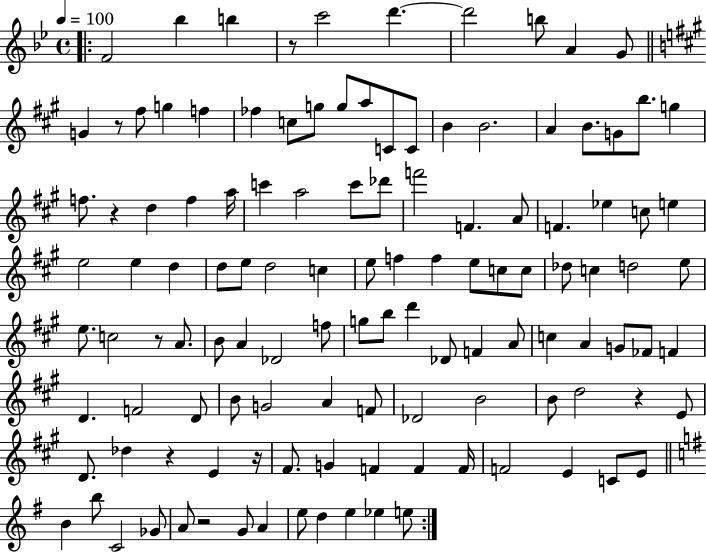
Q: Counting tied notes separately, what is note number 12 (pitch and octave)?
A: G5